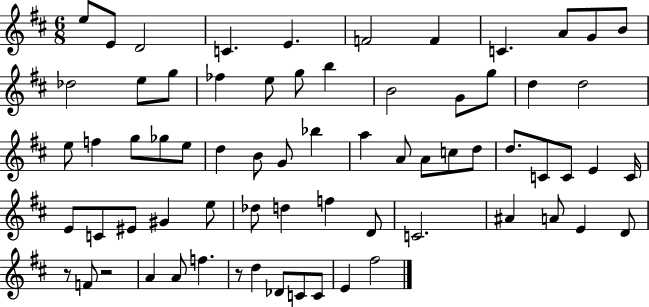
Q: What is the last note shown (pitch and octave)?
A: F#5